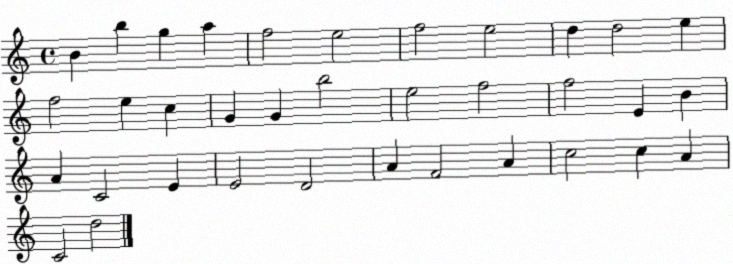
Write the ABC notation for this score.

X:1
T:
M:C
L:1/8
K:C
B2 b2 g2 a2 | f4 e4 | f4 e4 | d2 d4 e2 |
f4 e2 c2 | G2 G2 b4 | e4 f4 | f4 E2 B2 |
A2 C4 E2 | E4 D4 | A2 F4 A2 | c4 c2 A2 |
C4 d4 |]